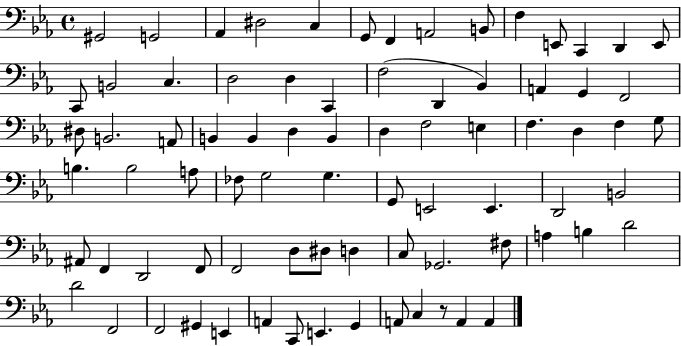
X:1
T:
M:C
L:1/8
K:Eb clef=bass
^G,,4 =G,,4 | A,,2 ^D,4 C,2 | G,, F,,2 =A,,4 =B,, | F,2 =E,, C,,2 D,,2 =E,, |
C,, =B,,4 C,3 | D,4 D,2 C,,2 | (F,4 D,,2 B,,2) | =A,,2 G,,2 F,,4 |
^D, =B,,6 =A,, | =B,,2 =B,,2 D,2 =B,,2 | D,2 F,4 =E,2 | F,3 D,2 F,2 G, |
=B,3 =B,4 =A, | _F, G,4 G,3 | G,, =E,,4 =E,,3 | D,,4 =B,,4 |
^A,, F,,2 D,,4 F,, | F,,4 D, ^D, =D,2 | C, _G,,6 ^F, | =A,2 =B,2 D4 |
D4 F,,4 | F,,4 ^G,,2 =E,,2 | =A,,2 C,, =E,,3 G,,2 | =A,, C,2 z =A,,2 =A,,2 |]